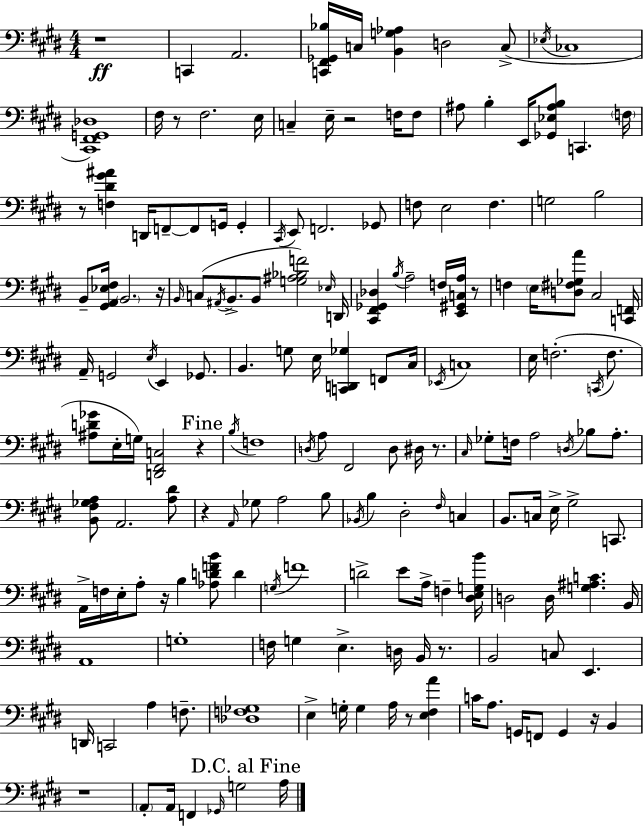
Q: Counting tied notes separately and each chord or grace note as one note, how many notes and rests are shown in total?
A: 175